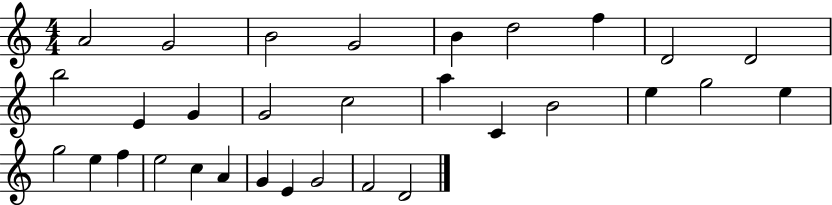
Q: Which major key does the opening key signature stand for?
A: C major